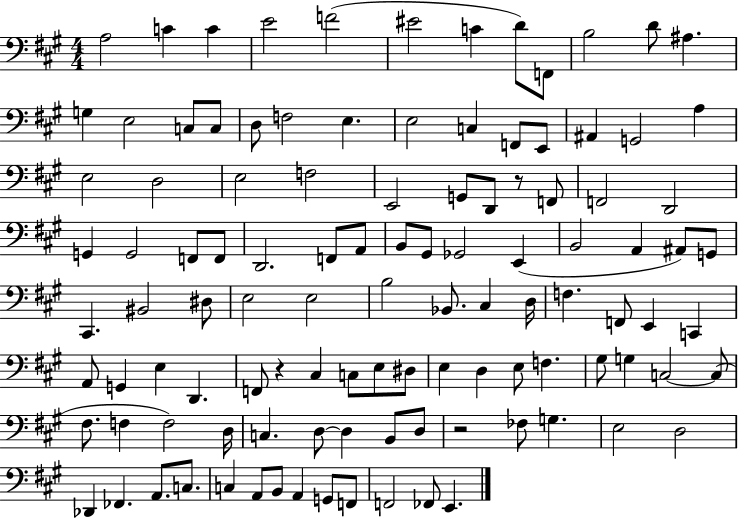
{
  \clef bass
  \numericTimeSignature
  \time 4/4
  \key a \major
  a2 c'4 c'4 | e'2 f'2( | eis'2 c'4 d'8) f,8 | b2 d'8 ais4. | \break g4 e2 c8 c8 | d8 f2 e4. | e2 c4 f,8 e,8 | ais,4 g,2 a4 | \break e2 d2 | e2 f2 | e,2 g,8 d,8 r8 f,8 | f,2 d,2 | \break g,4 g,2 f,8 f,8 | d,2. f,8 a,8 | b,8 gis,8 ges,2 e,4( | b,2 a,4 ais,8) g,8 | \break cis,4. bis,2 dis8 | e2 e2 | b2 bes,8. cis4 d16 | f4. f,8 e,4 c,4 | \break a,8 g,4 e4 d,4. | f,8 r4 cis4 c8 e8 dis8 | e4 d4 e8 f4. | gis8 g4 c2~ c8( | \break fis8. f4 f2) d16 | c4. d8~ d4 b,8 d8 | r2 fes8 g4. | e2 d2 | \break des,4 fes,4. a,8. c8. | c4 a,8 b,8 a,4 g,8 f,8 | f,2 fes,8 e,4. | \bar "|."
}